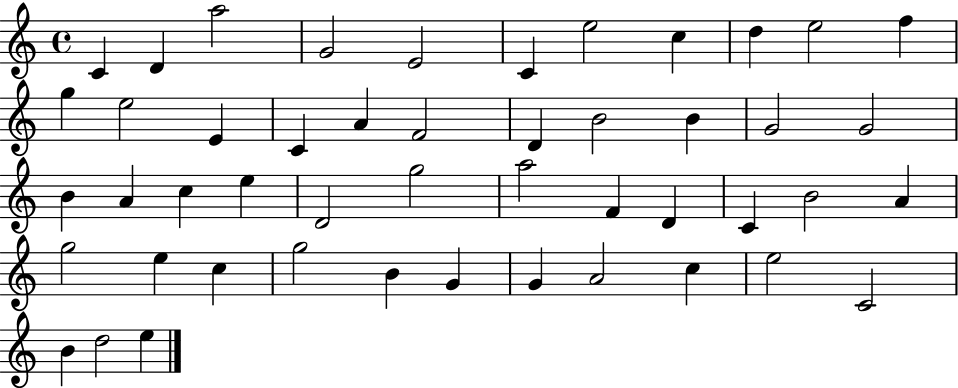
C4/q D4/q A5/h G4/h E4/h C4/q E5/h C5/q D5/q E5/h F5/q G5/q E5/h E4/q C4/q A4/q F4/h D4/q B4/h B4/q G4/h G4/h B4/q A4/q C5/q E5/q D4/h G5/h A5/h F4/q D4/q C4/q B4/h A4/q G5/h E5/q C5/q G5/h B4/q G4/q G4/q A4/h C5/q E5/h C4/h B4/q D5/h E5/q